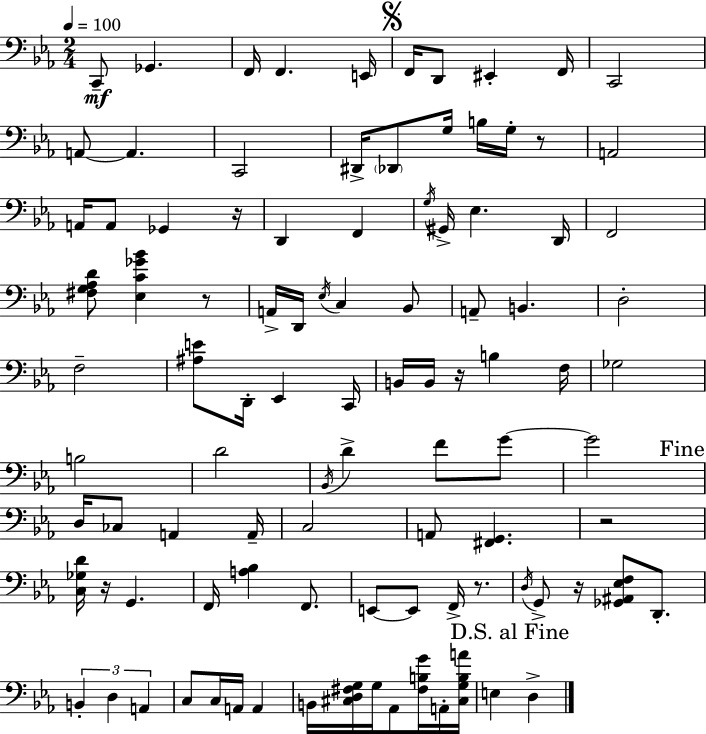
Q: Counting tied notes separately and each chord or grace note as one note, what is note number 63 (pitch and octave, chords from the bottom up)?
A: [F#2,G2]